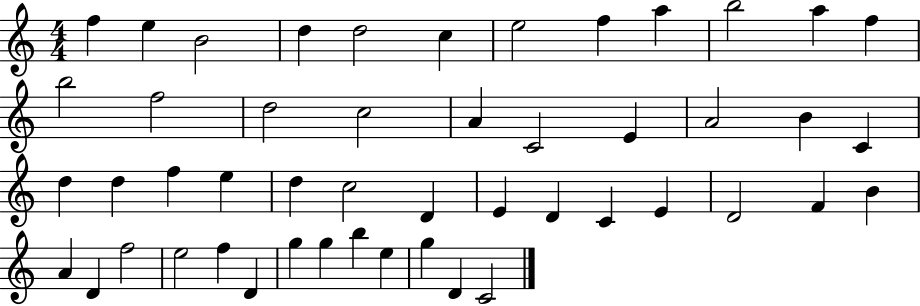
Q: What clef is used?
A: treble